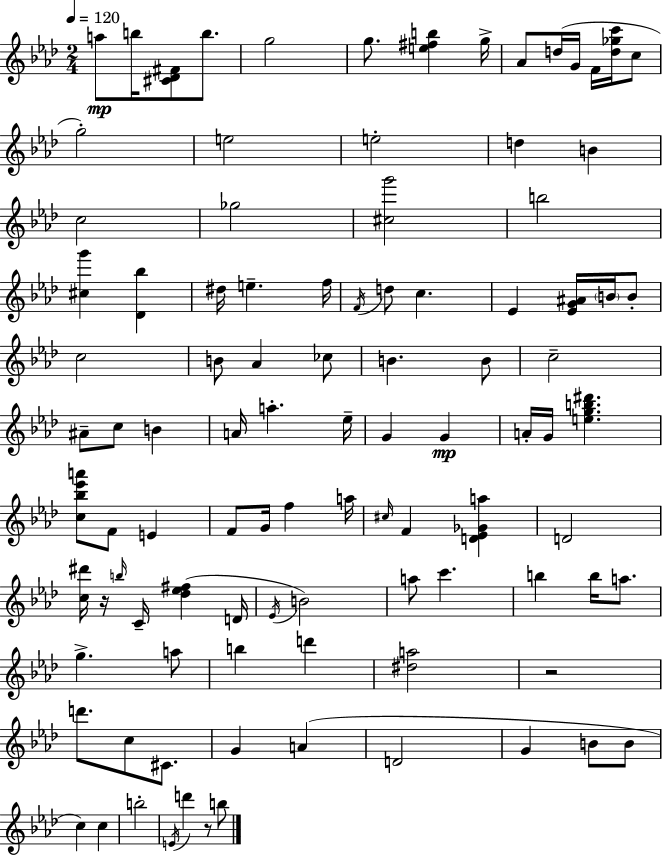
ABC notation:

X:1
T:
M:2/4
L:1/8
Q:1/4=120
K:Fm
!mp!=a =b/2 [^CD^F] =b3/2 | g4 | g3/2 [=e^f=b]2 !accent!g/2 | A (=d/2 G/2 F/2 [=d_gc']/2 c |
.g4) | =e4 | .=e4 | =d2 =B2 |
c4 | _g4 | [^cg']4 | =b4 |
[^cg']2 [Db]2 | ^d/2 !tenuto!=e3 f/2 | {/F/2} =d c3 | E2 [EG^A]/2 =B/2 .=B |
c4 | =B A2 _c | =B3 =B | !tenuto!c4 |
!tenuto!^A c =B2 | =A/2 .=a3 !tenuto!e/2 | G2 !mp!G2 | .=A/2 G/2 [=eg=b^d']3 |
[cbe'=a'] F =E2 | F G/2 f2 =a/2 | {^c/2} F2 [=DE_G=a]2 | =D4 |
[c^d']/2 z/2 {=b/2} !tenuto!C/2 ([_de^f]2 =D/2 | {/E/2} =B4) | =a c'3 | =b2 =b/2 =a3/2 |
!accent!g3 =a | =b2 =d'2 | [^d=a]4 | z4 |
=d'3/2 c ^C3/2 | G2 (=A2 | =D4 | G2 =B =B |
c2) c2 | .=b4 | {/=E/2} =d'2 z =b |]